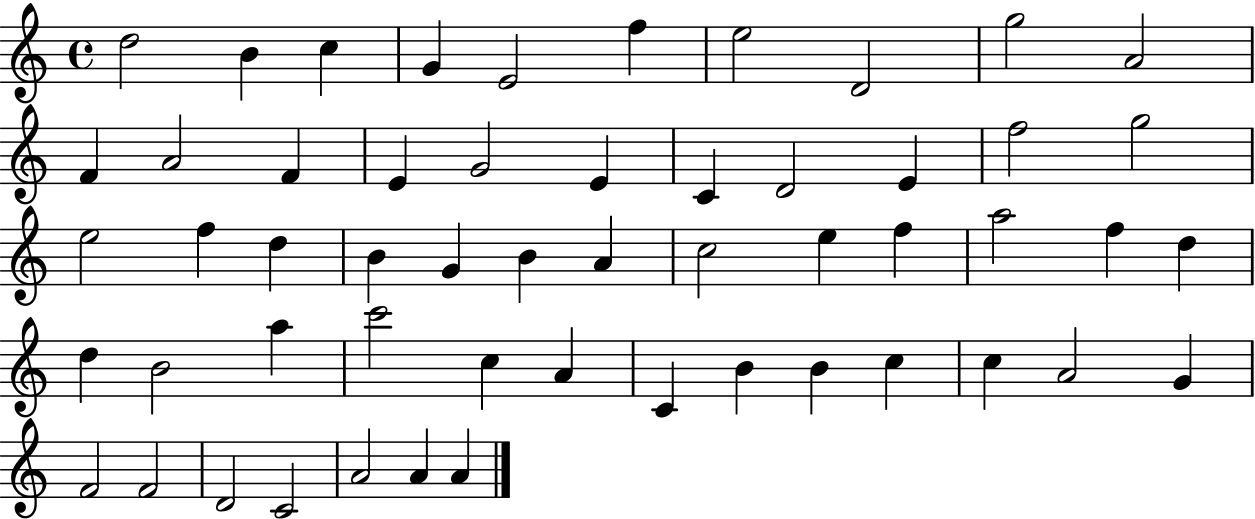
{
  \clef treble
  \time 4/4
  \defaultTimeSignature
  \key c \major
  d''2 b'4 c''4 | g'4 e'2 f''4 | e''2 d'2 | g''2 a'2 | \break f'4 a'2 f'4 | e'4 g'2 e'4 | c'4 d'2 e'4 | f''2 g''2 | \break e''2 f''4 d''4 | b'4 g'4 b'4 a'4 | c''2 e''4 f''4 | a''2 f''4 d''4 | \break d''4 b'2 a''4 | c'''2 c''4 a'4 | c'4 b'4 b'4 c''4 | c''4 a'2 g'4 | \break f'2 f'2 | d'2 c'2 | a'2 a'4 a'4 | \bar "|."
}